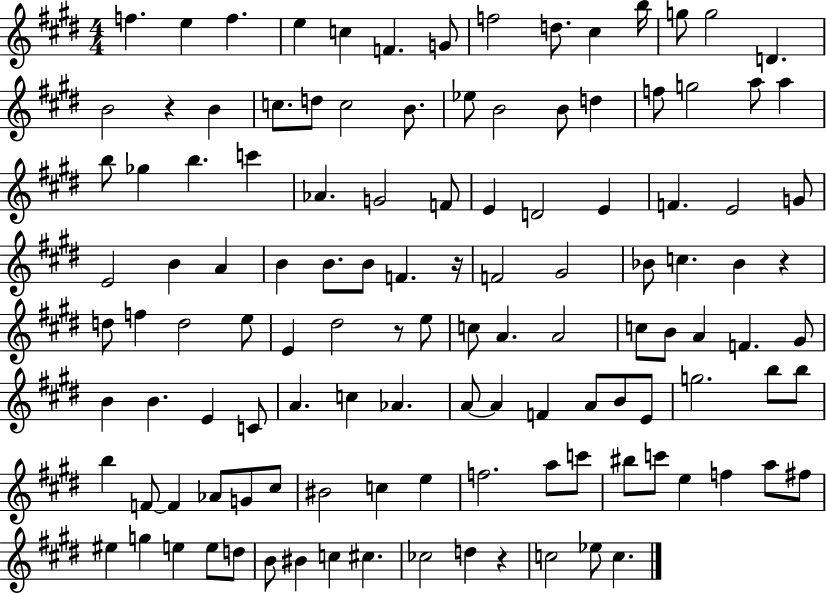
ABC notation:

X:1
T:
M:4/4
L:1/8
K:E
=f3 e2 =f3 | e2 =c2 =F3 =G | =f4 =d3/2 c2 b/2 | =g =g4 =D3 |
B4 z2 B2 | =c3/2 =d =c4 B3/2 | _e B4 B =d2 | =f =g4 a a2 |
b _g2 b3 =c'2 | _A3 =G4 =F | E2 =D4 E2 | =F3 E4 =G |
E4 B2 A2 | B2 B3/2 B =F3 z/2 | =F4 G4 | _B =c3 _B2 z2 |
=d =f2 =d4 e | E2 d4 z e | =c A3 A4 | =c B A2 =F3 G |
B2 B3 E2 =C | A3 =c2 _A3 | A- A2 =F2 A B E | =g6 b b |
b2 =F- =F2 _A =G c | ^B4 =c2 e2 | =f6 a =c' | ^b =c' e2 =f2 a ^f |
^e2 =g2 =e2 =e =d | B ^B2 =c2 ^c3 | _c4 =d2 z2 | =c4 _e =c3 |]